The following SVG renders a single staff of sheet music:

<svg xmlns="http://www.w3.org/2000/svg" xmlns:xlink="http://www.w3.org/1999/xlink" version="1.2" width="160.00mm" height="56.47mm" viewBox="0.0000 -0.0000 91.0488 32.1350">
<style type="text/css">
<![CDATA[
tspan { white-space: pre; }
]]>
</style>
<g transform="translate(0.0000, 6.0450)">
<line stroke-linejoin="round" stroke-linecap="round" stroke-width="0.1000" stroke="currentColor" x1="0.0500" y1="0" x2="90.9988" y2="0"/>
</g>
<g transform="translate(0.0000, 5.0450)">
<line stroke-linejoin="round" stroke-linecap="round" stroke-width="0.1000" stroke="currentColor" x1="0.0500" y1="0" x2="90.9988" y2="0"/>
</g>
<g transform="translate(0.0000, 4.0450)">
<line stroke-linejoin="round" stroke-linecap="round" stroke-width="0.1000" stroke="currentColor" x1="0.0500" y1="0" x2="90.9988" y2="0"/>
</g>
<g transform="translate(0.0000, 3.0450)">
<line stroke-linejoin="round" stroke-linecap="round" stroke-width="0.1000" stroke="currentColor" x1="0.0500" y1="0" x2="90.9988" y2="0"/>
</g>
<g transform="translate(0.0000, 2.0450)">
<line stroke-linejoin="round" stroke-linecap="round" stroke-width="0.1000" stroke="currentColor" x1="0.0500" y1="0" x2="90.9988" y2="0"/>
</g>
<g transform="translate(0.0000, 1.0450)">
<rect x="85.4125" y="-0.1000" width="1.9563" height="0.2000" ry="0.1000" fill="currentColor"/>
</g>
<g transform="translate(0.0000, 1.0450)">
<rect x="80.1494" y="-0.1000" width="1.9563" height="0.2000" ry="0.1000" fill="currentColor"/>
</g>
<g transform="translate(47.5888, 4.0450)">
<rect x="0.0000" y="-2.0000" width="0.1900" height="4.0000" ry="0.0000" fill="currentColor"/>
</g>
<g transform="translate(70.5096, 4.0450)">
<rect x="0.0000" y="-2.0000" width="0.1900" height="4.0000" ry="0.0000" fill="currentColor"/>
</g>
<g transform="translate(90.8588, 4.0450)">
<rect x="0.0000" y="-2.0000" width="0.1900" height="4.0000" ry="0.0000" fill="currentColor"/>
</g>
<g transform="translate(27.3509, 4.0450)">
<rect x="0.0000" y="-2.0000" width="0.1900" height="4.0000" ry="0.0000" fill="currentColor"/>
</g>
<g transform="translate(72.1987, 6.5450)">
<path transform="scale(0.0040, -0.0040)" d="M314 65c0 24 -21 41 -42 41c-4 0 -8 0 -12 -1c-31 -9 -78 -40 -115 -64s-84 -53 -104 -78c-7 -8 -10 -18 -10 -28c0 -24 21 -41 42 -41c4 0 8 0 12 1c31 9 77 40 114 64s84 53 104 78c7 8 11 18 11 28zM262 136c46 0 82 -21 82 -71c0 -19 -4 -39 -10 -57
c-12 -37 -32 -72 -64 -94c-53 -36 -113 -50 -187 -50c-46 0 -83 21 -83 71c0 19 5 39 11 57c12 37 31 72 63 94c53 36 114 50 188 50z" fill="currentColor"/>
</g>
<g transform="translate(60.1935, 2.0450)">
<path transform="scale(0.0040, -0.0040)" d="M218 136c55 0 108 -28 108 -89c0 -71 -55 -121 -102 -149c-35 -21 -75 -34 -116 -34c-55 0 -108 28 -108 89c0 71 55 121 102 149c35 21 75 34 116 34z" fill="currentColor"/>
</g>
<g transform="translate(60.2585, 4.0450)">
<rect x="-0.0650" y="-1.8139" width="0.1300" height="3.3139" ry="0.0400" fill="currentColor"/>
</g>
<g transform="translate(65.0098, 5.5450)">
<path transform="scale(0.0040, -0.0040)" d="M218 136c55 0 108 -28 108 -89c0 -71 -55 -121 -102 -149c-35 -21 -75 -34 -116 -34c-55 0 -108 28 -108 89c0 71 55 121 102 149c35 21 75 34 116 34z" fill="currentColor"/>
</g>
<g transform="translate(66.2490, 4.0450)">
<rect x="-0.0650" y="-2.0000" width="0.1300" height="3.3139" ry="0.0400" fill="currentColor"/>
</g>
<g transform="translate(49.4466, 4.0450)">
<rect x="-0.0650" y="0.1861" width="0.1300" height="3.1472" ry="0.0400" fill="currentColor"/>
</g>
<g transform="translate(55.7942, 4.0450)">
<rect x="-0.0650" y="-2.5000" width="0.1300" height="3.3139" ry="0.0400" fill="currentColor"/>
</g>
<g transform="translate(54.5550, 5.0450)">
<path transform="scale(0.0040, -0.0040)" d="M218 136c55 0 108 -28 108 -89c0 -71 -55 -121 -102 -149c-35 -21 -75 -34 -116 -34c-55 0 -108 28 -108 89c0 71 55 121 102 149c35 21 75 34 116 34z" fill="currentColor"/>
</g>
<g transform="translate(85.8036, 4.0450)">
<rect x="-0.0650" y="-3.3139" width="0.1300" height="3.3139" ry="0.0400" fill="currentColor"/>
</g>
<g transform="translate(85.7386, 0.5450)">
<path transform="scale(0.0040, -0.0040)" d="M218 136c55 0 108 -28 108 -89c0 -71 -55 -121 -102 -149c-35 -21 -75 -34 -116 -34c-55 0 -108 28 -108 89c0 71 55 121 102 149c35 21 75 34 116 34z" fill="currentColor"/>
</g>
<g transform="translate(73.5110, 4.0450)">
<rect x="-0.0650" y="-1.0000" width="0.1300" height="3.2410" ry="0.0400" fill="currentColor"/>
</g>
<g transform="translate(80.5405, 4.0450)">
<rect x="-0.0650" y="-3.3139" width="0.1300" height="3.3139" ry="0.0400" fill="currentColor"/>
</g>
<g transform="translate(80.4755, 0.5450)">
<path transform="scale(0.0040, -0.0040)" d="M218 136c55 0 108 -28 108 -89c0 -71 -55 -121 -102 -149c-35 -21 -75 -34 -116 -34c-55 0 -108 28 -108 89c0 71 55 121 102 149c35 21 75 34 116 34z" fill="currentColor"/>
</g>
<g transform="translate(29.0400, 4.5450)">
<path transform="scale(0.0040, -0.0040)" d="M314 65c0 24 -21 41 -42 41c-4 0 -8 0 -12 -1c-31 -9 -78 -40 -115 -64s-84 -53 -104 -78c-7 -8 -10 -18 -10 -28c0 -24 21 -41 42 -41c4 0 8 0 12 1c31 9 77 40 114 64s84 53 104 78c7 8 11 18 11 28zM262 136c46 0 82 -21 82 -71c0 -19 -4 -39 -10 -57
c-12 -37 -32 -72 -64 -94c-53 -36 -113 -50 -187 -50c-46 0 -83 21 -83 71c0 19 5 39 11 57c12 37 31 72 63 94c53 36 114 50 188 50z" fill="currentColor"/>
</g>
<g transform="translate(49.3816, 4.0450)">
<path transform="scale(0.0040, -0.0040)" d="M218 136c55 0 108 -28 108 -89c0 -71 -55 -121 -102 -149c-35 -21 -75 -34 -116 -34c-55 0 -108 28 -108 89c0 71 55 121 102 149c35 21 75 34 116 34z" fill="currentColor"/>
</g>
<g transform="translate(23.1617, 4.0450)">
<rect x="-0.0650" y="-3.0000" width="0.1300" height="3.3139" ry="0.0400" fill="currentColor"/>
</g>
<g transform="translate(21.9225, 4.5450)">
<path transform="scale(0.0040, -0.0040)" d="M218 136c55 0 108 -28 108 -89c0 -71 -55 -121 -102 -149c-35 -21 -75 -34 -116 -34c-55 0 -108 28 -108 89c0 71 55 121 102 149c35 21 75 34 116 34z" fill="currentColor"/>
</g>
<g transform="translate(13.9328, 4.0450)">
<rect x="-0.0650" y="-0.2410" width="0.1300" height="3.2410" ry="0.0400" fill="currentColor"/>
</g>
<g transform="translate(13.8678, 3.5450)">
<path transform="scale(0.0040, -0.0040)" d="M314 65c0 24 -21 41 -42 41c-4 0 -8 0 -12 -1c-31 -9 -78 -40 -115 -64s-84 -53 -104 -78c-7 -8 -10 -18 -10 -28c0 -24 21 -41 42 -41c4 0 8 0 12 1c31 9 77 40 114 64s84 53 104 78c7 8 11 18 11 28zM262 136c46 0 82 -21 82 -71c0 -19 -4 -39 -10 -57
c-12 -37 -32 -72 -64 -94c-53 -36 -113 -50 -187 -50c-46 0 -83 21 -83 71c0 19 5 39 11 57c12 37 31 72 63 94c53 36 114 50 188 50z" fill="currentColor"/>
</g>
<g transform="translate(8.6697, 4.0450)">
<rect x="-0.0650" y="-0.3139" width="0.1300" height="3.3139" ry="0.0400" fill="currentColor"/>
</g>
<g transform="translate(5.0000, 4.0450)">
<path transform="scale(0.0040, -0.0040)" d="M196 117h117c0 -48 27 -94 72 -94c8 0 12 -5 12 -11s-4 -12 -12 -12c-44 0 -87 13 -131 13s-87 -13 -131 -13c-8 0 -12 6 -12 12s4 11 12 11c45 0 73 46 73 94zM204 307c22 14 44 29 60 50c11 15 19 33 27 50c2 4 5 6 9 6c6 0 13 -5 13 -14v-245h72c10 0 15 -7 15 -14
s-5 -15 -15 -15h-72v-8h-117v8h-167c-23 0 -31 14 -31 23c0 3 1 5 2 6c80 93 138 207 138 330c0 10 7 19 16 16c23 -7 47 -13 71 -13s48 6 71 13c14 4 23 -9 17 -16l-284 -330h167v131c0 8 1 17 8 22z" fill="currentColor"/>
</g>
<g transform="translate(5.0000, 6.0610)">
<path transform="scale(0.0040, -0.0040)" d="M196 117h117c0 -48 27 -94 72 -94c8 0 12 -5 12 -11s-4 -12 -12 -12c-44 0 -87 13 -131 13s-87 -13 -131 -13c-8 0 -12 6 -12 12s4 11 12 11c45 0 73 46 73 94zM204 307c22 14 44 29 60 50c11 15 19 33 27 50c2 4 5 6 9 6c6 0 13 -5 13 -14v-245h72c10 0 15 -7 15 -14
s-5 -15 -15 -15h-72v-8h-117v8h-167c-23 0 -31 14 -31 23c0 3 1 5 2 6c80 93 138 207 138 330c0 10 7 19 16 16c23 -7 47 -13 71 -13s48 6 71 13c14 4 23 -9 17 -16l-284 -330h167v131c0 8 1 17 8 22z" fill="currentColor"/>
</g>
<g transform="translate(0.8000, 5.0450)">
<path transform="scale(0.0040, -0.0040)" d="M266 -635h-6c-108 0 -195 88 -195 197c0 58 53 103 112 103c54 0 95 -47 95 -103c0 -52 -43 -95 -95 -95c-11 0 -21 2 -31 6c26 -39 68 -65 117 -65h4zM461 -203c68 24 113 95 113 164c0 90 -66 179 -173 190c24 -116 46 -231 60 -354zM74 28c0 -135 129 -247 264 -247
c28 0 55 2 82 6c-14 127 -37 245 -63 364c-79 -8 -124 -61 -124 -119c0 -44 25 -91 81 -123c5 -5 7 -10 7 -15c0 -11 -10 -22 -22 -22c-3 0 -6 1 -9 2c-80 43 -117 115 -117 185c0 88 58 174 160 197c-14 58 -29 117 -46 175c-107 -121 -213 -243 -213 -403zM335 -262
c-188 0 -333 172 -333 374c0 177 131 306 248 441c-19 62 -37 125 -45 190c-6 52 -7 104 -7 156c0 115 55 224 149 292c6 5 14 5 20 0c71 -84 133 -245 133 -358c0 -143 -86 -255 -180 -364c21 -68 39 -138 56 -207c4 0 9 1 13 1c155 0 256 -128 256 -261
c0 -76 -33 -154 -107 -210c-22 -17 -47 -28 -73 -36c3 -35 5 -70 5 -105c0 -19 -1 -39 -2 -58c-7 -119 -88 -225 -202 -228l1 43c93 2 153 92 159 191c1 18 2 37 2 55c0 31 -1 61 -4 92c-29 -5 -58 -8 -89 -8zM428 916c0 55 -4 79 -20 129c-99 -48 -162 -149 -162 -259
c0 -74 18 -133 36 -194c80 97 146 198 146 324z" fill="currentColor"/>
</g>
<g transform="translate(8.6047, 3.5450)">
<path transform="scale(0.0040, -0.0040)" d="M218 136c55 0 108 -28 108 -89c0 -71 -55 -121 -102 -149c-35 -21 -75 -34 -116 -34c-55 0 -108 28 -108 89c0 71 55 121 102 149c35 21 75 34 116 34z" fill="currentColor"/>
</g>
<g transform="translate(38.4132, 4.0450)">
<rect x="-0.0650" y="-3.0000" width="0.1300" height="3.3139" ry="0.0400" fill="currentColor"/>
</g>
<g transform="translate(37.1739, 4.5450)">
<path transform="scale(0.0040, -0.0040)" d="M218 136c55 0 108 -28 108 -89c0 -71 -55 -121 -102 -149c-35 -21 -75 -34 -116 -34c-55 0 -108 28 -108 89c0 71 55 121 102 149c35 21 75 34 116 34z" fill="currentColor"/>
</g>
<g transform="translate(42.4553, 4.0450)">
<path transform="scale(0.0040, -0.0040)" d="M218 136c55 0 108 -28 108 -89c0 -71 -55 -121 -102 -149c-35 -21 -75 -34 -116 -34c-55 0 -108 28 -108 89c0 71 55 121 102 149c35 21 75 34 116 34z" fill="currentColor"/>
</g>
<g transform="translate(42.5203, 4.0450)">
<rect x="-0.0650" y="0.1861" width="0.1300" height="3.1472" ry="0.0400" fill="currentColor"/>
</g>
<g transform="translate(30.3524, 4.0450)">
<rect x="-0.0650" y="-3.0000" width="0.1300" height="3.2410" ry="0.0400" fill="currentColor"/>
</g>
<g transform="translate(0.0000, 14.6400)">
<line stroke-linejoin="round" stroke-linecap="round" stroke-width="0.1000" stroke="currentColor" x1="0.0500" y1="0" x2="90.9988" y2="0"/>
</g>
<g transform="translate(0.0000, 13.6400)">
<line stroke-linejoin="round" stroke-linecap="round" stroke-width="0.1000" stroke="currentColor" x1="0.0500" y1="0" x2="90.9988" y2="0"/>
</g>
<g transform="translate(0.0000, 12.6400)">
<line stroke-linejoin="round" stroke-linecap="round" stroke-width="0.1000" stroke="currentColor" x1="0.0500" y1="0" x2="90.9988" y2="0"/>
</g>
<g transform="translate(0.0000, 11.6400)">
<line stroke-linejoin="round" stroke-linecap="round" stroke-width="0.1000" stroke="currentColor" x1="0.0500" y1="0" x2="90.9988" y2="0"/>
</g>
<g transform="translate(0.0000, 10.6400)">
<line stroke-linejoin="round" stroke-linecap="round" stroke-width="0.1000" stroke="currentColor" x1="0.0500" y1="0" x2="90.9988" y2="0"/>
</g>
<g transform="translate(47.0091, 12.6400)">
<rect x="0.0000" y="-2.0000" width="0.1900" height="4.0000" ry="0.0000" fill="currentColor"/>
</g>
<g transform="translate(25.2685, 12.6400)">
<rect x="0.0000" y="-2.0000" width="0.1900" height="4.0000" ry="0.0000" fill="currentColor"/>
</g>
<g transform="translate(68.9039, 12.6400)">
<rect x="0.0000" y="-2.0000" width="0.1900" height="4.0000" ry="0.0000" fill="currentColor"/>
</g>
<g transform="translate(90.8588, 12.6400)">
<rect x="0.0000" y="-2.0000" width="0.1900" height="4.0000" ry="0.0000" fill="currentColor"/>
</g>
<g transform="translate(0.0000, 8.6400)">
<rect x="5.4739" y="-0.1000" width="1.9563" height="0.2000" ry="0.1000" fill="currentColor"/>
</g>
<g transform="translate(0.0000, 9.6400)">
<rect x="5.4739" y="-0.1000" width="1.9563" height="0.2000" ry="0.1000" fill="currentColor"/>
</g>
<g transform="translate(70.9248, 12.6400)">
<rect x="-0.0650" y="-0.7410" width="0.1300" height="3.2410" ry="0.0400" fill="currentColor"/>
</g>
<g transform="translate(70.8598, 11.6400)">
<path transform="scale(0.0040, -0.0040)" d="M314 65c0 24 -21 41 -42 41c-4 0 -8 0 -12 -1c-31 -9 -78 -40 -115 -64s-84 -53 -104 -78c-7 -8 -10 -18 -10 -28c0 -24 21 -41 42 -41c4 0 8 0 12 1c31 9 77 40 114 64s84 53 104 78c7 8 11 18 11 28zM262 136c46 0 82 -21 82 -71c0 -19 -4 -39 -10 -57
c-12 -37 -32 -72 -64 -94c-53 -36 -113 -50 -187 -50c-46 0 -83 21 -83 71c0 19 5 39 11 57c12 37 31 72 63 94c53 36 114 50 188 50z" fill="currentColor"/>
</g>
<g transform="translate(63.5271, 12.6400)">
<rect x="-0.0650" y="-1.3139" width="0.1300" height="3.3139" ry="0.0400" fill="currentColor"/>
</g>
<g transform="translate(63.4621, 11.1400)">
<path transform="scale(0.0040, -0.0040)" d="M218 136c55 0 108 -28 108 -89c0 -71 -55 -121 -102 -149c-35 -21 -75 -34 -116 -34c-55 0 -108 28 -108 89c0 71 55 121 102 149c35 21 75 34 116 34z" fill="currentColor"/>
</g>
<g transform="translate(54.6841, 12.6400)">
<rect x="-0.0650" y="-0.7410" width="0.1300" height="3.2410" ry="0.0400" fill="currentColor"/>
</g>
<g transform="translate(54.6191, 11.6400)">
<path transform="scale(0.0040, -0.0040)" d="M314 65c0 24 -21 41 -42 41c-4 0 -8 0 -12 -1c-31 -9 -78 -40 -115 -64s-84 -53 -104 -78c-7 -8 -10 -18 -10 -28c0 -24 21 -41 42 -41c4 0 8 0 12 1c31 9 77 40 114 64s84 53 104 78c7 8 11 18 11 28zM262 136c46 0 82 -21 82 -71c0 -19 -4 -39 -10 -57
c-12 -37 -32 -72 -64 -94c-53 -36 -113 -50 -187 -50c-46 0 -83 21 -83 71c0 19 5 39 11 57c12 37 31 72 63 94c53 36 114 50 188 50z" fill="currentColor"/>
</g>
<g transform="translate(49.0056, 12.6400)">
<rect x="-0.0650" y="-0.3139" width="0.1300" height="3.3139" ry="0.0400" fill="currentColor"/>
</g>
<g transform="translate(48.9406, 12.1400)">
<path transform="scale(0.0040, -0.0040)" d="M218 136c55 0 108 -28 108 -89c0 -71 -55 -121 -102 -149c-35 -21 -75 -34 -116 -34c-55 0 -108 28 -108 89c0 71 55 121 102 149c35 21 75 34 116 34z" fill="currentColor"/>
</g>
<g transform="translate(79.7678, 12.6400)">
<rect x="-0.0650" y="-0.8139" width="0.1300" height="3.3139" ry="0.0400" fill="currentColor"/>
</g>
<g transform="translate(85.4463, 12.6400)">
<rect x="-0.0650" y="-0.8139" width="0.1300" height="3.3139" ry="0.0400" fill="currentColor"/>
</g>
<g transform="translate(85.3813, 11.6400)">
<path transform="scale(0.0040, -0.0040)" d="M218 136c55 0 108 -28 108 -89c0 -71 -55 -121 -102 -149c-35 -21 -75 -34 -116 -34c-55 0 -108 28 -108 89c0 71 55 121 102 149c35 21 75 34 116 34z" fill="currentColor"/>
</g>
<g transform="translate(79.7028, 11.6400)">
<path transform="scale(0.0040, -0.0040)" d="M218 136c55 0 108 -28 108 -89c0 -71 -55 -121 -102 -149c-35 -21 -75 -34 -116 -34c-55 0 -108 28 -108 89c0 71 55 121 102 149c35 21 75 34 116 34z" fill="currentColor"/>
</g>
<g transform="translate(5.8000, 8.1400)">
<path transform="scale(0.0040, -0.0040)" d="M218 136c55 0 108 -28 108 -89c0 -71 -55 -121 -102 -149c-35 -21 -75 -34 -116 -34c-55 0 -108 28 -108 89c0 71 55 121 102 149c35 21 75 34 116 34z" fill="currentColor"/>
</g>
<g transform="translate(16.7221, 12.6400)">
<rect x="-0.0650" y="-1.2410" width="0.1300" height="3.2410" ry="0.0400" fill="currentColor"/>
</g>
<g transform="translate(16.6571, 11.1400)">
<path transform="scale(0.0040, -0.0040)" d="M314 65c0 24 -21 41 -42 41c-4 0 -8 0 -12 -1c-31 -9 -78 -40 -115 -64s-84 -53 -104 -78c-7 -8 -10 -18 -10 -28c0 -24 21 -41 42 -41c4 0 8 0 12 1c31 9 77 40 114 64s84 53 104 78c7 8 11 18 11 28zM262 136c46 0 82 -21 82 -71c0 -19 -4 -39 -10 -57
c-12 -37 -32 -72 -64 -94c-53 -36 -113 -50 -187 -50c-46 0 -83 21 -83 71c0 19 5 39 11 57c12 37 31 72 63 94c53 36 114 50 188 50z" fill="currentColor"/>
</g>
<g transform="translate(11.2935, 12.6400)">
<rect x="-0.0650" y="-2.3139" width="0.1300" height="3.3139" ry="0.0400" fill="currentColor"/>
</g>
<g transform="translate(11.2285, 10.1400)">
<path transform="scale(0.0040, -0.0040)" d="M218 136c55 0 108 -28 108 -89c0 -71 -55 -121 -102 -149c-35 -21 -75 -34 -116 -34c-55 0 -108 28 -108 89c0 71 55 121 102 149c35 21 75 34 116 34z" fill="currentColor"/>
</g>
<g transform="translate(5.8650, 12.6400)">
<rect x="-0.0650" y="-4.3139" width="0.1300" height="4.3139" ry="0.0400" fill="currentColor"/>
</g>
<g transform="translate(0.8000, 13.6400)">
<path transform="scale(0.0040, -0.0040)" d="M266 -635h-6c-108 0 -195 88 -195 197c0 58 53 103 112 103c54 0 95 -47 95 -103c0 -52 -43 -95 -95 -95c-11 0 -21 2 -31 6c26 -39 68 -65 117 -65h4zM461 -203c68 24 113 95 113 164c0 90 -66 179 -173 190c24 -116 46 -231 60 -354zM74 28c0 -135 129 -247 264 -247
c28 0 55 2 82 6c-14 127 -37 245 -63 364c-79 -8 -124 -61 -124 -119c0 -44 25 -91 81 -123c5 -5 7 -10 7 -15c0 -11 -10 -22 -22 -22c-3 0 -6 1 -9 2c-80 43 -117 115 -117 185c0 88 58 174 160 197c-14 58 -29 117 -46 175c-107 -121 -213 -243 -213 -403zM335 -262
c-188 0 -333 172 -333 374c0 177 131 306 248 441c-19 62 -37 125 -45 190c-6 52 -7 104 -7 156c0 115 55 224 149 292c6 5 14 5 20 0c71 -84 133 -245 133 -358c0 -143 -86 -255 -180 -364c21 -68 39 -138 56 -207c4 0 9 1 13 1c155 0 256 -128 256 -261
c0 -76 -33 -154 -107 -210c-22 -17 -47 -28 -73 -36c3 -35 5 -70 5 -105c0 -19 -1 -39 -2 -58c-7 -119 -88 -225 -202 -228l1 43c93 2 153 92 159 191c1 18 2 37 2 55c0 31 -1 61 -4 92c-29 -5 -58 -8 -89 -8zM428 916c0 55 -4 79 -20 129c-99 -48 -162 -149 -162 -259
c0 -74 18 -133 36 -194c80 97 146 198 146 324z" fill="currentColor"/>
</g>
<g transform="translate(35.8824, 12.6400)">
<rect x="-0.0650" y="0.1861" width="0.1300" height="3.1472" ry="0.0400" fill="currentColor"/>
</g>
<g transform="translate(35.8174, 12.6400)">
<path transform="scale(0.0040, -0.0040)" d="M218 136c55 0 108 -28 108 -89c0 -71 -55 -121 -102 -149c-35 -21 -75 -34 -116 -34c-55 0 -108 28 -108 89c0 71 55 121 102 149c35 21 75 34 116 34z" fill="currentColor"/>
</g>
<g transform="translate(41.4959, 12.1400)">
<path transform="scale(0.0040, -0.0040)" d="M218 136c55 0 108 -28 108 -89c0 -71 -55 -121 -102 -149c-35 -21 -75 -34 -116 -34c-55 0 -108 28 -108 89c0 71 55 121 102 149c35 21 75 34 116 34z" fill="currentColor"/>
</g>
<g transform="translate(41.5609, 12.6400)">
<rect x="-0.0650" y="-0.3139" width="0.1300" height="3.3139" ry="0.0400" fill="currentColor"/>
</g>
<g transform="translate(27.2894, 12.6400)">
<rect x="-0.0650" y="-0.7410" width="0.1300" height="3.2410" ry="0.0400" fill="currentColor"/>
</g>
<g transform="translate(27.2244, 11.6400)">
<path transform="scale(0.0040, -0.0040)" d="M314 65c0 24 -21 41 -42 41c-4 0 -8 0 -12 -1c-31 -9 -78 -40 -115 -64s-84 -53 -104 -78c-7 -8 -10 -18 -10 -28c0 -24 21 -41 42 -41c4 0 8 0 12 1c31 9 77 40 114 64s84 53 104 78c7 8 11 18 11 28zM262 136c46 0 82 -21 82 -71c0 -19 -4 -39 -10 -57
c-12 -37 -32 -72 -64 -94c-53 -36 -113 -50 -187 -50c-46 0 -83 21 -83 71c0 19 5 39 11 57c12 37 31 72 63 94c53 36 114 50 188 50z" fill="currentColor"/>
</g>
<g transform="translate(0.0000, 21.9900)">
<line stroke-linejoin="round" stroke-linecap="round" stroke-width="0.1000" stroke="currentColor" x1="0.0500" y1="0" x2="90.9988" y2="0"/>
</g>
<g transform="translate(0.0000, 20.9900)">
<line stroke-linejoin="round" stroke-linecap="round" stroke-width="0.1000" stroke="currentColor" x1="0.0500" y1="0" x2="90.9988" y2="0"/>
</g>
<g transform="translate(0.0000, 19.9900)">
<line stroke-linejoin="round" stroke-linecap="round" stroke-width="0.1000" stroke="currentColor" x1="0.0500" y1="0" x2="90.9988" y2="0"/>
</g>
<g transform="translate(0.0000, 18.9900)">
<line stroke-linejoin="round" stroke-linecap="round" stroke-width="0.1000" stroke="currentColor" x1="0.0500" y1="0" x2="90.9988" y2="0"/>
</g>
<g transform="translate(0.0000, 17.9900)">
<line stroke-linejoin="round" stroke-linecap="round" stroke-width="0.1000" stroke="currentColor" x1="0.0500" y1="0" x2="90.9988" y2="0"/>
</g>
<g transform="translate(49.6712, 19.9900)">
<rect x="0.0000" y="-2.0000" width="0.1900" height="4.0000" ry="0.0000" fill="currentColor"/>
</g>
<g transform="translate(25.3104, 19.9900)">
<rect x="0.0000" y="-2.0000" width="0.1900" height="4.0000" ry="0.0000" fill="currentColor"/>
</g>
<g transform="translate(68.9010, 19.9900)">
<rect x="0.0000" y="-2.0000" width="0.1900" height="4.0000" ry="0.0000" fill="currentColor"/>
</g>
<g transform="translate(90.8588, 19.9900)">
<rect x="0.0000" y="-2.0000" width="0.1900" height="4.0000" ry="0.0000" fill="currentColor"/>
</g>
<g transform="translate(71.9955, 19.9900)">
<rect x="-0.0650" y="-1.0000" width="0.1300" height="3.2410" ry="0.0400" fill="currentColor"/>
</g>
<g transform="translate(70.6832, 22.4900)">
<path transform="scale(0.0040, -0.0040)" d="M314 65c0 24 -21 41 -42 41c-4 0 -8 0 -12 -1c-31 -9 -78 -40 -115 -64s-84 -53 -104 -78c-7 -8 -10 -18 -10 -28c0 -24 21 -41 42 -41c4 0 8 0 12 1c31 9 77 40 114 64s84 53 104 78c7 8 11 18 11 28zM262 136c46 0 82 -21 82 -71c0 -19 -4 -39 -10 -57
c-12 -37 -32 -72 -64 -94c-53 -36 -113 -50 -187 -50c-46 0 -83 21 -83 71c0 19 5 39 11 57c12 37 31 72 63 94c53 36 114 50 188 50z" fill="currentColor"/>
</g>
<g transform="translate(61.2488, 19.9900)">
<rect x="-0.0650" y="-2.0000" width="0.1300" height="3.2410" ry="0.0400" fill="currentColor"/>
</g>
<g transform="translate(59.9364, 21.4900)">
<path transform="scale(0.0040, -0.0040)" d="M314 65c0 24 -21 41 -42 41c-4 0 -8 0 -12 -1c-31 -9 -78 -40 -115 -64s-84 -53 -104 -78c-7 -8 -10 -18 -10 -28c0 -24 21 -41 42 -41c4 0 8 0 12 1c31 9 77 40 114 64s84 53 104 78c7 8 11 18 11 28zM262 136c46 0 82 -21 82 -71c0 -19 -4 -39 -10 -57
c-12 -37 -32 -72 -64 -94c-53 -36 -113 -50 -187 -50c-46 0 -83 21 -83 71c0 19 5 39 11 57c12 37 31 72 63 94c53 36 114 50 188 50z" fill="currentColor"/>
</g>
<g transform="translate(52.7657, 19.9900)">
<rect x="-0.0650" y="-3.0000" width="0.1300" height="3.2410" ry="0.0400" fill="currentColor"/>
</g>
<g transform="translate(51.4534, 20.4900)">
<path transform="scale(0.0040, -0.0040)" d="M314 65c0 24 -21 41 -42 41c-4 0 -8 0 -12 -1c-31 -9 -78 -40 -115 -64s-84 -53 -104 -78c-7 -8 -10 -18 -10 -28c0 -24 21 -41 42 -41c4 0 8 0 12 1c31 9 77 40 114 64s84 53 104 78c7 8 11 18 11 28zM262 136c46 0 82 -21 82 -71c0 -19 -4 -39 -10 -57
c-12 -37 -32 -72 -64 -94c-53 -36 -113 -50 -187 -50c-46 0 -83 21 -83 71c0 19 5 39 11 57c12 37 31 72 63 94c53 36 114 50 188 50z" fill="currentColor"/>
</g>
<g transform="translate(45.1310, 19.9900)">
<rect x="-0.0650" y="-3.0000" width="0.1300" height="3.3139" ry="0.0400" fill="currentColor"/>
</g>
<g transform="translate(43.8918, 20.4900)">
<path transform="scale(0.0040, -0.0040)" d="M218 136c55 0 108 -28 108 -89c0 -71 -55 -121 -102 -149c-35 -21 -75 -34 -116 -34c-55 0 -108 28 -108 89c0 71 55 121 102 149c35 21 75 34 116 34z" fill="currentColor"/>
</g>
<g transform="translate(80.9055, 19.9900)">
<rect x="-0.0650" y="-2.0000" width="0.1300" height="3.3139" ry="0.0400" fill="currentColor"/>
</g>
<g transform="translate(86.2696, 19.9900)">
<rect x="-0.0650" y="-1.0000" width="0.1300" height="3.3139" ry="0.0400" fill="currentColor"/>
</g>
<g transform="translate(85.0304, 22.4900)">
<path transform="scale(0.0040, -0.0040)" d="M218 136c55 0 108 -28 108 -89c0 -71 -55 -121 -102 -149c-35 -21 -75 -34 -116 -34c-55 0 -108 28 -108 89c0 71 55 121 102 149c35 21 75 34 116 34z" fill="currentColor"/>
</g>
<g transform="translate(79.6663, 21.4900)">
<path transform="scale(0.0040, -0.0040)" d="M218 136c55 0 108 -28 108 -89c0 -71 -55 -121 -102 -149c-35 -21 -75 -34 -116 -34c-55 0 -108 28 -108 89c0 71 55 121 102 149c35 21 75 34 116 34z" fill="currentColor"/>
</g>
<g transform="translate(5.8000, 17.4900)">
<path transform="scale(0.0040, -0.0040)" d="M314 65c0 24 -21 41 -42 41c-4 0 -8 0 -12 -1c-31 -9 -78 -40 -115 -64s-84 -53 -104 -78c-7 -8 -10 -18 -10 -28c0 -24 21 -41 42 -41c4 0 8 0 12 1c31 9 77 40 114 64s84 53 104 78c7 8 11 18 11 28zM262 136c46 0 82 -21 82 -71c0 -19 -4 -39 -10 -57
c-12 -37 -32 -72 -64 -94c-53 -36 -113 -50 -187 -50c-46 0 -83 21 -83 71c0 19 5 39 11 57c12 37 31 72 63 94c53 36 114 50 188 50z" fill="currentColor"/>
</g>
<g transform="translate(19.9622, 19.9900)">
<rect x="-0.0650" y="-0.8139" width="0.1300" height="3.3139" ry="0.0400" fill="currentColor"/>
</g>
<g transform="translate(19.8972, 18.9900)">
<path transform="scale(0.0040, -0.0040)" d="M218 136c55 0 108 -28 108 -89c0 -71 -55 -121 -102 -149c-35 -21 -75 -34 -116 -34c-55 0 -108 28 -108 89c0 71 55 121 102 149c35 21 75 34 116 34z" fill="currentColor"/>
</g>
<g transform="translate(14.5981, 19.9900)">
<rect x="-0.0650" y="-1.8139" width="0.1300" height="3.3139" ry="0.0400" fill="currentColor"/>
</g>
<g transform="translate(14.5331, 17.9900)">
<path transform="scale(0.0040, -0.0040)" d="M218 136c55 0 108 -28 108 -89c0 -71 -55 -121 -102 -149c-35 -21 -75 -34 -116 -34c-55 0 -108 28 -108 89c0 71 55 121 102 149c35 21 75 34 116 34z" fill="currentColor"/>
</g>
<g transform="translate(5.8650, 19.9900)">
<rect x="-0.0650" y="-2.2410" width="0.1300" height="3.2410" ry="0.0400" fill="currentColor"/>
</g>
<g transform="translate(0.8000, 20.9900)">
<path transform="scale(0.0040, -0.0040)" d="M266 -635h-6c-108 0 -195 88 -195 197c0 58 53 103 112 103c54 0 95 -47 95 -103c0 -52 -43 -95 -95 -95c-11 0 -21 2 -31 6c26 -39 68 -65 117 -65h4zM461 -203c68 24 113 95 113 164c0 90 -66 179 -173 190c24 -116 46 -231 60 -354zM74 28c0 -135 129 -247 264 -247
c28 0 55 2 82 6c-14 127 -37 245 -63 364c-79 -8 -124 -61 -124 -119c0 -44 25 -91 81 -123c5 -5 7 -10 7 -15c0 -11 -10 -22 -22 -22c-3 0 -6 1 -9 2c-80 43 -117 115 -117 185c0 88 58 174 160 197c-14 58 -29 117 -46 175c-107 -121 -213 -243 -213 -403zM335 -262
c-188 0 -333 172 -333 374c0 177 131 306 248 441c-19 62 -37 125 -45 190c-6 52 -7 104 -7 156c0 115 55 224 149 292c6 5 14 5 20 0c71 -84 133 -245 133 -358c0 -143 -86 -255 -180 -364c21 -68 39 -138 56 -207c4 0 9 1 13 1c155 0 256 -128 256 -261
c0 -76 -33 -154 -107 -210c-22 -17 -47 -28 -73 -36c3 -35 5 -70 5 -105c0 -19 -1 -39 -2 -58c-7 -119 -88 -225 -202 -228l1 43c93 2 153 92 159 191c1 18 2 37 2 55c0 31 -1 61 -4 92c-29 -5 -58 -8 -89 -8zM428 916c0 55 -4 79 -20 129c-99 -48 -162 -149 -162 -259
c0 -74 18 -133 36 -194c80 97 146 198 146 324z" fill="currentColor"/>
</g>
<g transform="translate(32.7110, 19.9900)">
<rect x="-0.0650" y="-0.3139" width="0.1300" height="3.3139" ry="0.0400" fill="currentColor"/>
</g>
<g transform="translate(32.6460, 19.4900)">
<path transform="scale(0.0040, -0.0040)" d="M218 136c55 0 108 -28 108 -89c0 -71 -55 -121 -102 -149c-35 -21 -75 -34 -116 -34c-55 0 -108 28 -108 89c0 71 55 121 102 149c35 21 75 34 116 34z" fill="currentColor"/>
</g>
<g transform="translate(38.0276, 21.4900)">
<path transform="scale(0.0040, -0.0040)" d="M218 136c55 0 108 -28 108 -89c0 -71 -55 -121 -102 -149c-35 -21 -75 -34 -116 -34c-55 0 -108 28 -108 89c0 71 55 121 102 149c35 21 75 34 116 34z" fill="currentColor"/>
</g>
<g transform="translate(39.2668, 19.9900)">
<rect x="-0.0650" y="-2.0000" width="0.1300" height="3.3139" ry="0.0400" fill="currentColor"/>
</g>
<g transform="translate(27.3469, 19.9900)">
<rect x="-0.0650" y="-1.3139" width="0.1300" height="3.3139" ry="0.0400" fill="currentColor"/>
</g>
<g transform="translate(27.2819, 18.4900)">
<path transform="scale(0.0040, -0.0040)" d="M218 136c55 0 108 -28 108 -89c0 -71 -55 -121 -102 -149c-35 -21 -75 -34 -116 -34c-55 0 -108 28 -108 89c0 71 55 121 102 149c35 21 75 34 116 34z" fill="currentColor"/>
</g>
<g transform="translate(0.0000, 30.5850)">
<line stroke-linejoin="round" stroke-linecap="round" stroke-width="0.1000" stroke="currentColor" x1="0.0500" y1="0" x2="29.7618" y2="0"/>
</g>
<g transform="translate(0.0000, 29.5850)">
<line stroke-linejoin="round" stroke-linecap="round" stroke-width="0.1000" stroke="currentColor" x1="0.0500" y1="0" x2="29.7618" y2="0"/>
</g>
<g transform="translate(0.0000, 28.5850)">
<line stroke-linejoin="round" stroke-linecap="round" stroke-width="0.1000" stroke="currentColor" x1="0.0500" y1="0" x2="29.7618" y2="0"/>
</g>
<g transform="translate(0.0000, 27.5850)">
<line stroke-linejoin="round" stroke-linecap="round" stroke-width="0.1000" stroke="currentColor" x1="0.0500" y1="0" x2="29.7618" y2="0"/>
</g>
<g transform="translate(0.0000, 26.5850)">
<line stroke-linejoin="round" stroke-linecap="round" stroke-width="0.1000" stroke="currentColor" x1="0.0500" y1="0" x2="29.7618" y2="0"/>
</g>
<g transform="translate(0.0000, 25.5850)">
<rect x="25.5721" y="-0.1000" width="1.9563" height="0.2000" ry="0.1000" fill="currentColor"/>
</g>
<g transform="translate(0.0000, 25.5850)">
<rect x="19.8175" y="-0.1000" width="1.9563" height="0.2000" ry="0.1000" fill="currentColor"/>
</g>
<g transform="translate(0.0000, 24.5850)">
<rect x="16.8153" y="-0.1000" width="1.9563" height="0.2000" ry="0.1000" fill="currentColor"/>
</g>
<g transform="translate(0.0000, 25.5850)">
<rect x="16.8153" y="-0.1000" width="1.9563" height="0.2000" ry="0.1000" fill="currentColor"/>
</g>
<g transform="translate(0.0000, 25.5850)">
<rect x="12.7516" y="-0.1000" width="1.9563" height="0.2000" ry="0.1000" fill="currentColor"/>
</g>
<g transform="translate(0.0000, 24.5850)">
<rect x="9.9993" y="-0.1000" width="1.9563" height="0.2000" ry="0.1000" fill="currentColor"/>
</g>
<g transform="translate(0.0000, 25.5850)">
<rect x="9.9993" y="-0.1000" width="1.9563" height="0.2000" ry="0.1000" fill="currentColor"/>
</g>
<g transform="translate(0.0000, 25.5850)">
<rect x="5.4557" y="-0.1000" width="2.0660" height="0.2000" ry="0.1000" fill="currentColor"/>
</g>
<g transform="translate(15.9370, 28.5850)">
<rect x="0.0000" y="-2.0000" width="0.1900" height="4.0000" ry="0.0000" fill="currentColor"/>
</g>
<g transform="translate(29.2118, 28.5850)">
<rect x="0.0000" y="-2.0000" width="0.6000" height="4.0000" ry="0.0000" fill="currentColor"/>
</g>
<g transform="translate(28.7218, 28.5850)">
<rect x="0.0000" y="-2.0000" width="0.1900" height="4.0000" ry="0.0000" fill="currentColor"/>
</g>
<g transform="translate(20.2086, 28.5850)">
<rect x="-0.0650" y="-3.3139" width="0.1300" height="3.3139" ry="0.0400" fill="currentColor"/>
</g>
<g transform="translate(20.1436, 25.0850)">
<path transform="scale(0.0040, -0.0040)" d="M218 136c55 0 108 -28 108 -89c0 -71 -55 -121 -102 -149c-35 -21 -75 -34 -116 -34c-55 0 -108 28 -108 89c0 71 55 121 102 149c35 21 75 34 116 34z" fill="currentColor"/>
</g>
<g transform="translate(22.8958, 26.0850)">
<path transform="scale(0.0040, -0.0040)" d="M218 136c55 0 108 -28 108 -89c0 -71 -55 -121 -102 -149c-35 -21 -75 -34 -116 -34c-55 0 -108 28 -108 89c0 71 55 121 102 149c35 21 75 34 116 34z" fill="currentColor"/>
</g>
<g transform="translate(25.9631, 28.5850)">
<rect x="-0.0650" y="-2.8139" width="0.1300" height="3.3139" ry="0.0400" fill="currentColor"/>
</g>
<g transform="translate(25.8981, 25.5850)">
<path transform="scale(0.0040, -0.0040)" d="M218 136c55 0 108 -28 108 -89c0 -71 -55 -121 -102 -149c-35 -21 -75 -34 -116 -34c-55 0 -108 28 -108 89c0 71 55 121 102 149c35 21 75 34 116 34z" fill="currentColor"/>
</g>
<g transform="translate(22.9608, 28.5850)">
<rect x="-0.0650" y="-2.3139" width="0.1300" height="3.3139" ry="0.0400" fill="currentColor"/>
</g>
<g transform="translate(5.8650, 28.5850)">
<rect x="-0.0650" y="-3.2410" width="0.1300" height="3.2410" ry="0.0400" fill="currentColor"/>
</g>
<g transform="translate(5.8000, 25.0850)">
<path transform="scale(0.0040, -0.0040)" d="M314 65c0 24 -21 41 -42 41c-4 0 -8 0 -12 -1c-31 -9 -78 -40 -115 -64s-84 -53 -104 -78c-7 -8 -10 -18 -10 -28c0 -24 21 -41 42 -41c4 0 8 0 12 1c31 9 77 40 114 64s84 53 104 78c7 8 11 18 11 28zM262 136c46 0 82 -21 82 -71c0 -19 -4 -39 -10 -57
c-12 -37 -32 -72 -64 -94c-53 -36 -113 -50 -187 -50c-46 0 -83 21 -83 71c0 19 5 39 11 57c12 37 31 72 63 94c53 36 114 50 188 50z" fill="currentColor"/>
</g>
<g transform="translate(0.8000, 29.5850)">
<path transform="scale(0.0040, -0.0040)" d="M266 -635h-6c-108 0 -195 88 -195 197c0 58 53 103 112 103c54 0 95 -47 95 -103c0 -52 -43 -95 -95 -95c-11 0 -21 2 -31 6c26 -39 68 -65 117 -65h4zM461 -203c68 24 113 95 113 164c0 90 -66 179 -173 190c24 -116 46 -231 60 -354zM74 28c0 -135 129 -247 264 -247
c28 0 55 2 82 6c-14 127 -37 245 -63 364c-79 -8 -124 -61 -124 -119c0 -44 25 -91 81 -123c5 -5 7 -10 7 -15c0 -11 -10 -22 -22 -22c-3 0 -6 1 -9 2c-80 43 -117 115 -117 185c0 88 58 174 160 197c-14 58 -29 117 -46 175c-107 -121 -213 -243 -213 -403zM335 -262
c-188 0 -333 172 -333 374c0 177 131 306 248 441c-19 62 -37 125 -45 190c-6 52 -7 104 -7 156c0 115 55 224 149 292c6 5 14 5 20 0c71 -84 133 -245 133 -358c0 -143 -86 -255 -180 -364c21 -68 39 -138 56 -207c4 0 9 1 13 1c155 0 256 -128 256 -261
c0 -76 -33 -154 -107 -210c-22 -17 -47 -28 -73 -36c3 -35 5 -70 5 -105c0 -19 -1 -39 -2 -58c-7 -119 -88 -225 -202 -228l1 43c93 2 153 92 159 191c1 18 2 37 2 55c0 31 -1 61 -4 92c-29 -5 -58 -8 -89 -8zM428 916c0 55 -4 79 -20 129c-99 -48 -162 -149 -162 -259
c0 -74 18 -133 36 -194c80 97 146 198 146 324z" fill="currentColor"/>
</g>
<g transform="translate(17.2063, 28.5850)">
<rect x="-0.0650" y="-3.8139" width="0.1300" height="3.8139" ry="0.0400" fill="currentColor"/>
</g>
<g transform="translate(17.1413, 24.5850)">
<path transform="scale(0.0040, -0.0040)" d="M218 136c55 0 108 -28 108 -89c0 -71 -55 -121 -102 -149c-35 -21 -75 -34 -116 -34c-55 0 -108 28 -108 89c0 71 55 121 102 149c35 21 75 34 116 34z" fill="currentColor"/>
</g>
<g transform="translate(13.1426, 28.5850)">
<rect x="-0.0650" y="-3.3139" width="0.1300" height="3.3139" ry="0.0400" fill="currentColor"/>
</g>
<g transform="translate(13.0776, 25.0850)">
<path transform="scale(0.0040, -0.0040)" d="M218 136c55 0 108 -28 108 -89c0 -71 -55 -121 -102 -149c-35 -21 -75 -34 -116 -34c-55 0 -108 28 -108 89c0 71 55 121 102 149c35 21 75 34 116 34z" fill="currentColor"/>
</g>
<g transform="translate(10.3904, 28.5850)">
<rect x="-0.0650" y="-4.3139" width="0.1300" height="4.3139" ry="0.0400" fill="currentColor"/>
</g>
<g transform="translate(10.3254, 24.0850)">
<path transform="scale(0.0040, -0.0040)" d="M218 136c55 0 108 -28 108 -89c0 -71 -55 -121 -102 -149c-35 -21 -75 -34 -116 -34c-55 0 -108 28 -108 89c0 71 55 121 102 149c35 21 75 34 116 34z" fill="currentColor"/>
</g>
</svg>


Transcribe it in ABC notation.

X:1
T:
M:4/4
L:1/8
K:C
c2 c4 A2 | A4 A2 B2 | B2 G2 f2 F2 | D4 b2 b2 |
d'2 g2 e4 | d4 B2 c2 | c2 d4 e2 | d4 d2 d2 |
g4 f2 d2 | e2 c2 F2 A2 | A4 F4 | D4 F2 D2 |
b4 d'2 b2 | c'2 b2 g2 a2 |]